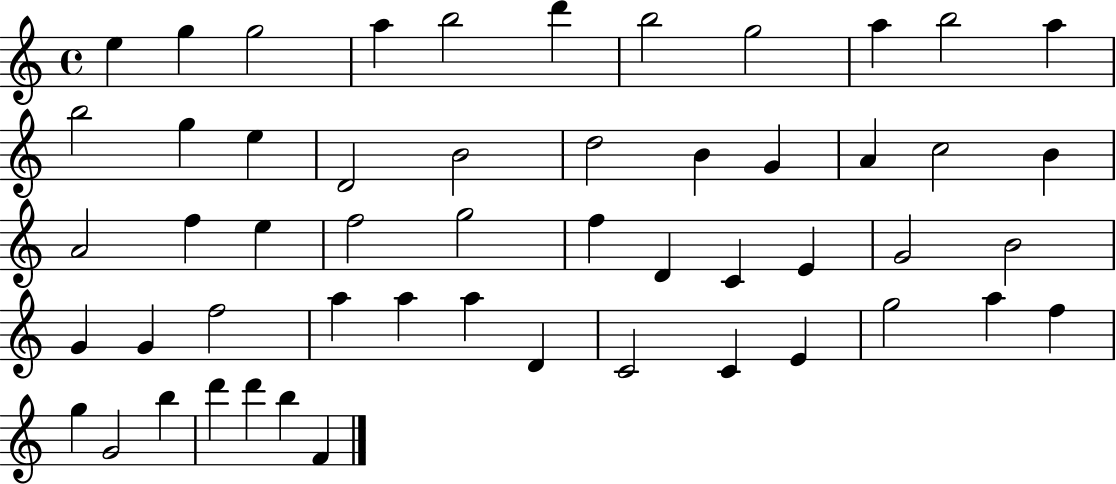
X:1
T:
M:C
L:1/8
K:C
e2 g2 g4 | a2 b4 d'2 | b4 g4 | a2 b4 a2 |
b4 g2 e2 | D4 B4 | d4 B2 G2 | A2 c4 B2 |
A4 f2 e2 | f4 g4 | f2 D2 C2 E2 | G4 B4 |
G2 G2 f4 | a2 a2 a2 D2 | C4 C2 E2 | g4 a2 f2 |
g2 G4 b2 | d'2 d'2 b2 F2 |]